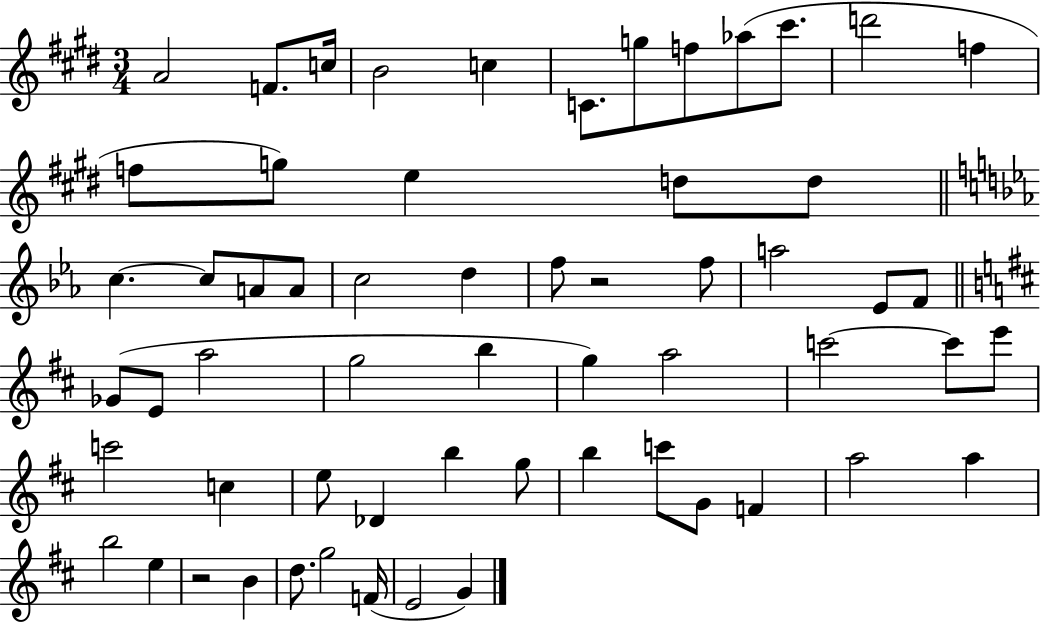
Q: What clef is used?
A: treble